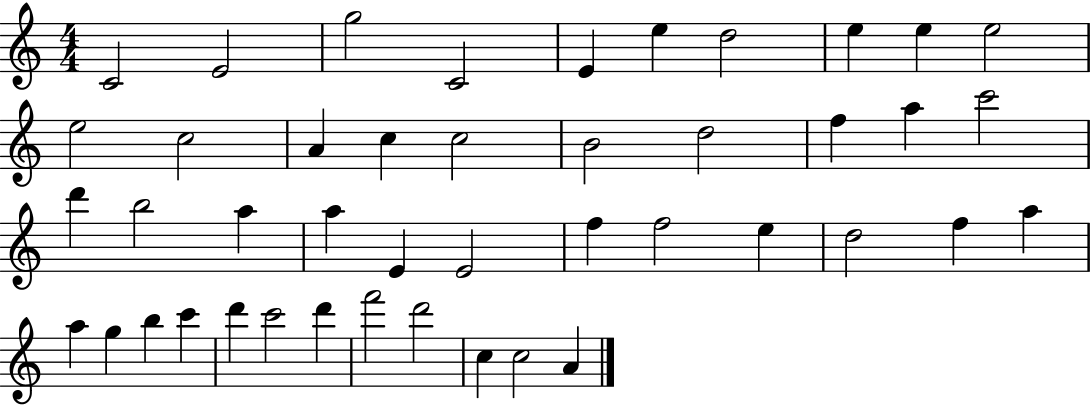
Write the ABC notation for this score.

X:1
T:
M:4/4
L:1/8
K:C
C4 E4 | g4 C4 | E2 e2 d4 | e2 e2 e4 |
e4 c4 | A2 c2 c4 | B4 d4 | f2 a2 c'4 |
d'2 b4 a2 | a2 E2 E4 | f2 f4 e2 | d4 f2 a2 |
a2 g2 b2 c'2 | d'2 c'4 d'2 | f'4 d'4 | c2 c4 A2 |]